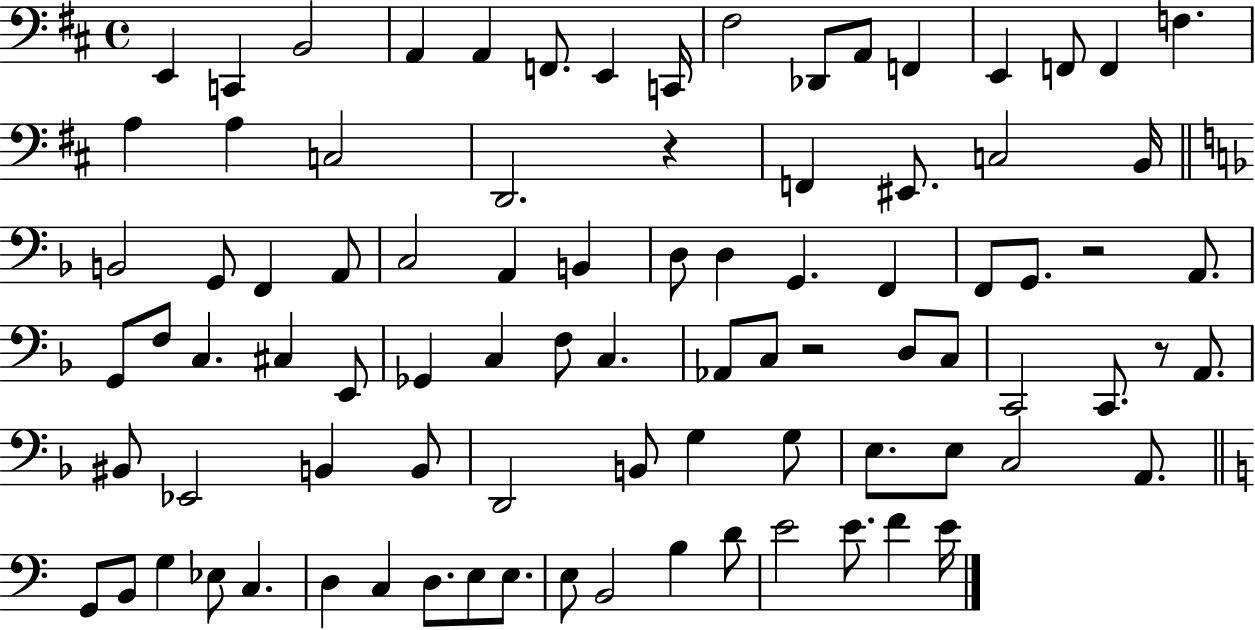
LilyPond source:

{
  \clef bass
  \time 4/4
  \defaultTimeSignature
  \key d \major
  e,4 c,4 b,2 | a,4 a,4 f,8. e,4 c,16 | fis2 des,8 a,8 f,4 | e,4 f,8 f,4 f4. | \break a4 a4 c2 | d,2. r4 | f,4 eis,8. c2 b,16 | \bar "||" \break \key f \major b,2 g,8 f,4 a,8 | c2 a,4 b,4 | d8 d4 g,4. f,4 | f,8 g,8. r2 a,8. | \break g,8 f8 c4. cis4 e,8 | ges,4 c4 f8 c4. | aes,8 c8 r2 d8 c8 | c,2 c,8. r8 a,8. | \break bis,8 ees,2 b,4 b,8 | d,2 b,8 g4 g8 | e8. e8 c2 a,8. | \bar "||" \break \key a \minor g,8 b,8 g4 ees8 c4. | d4 c4 d8. e8 e8. | e8 b,2 b4 d'8 | e'2 e'8. f'4 e'16 | \break \bar "|."
}